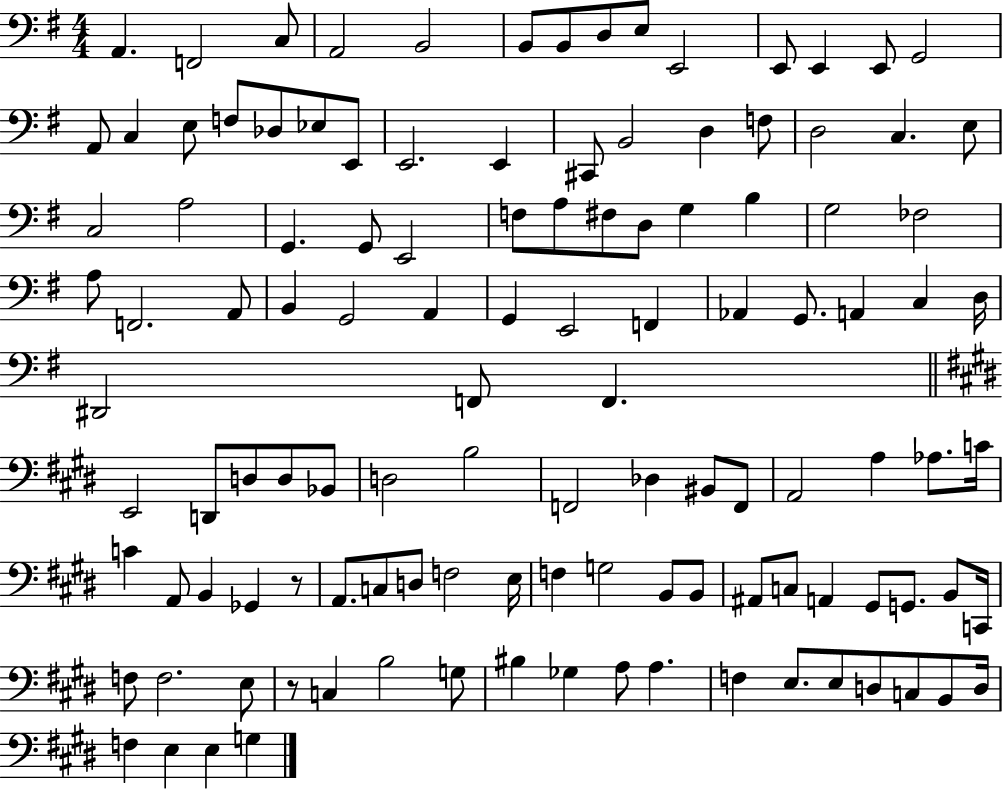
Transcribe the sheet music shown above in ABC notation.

X:1
T:
M:4/4
L:1/8
K:G clef=bass
A,,3 =F,,4 C, | A,,4 B,,4 | B,, B,, D, E, E,,4 | E,, E,,2 E,, G,,4 |
A,, C,2 E, =F, _D, _E, =E,, | E,,6 E,,2 | ^C,, B,,4 D,2 =F, | D,4 C,3 E, |
C,4 A,4 | G,,3 G,, E,,4 | =F, A, ^F, D, G,2 B,2 | G,4 _F,4 |
A, =F,,6 A,, | B,,2 G,,4 A,,2 | G,,2 E,,4 =F,,2 | _A,,2 G,,3/2 =A,,2 C,2 D,/2 |
^D,,4 =F,, =F,,3 ||
K:E clef=bass
E,,4 =D,, =D, =D, _B,, | =D,4 B,4 | =F,,4 _D,2 ^B,, =F,, | A,,4 A,2 _A,3/2 =C/2 |
=C2 A,, B,,2 _G,,2 z | A,,3/2 =C, =D, =F,4 E,/2 | =F,2 =G,4 B,, B,, | ^A,, =C, =A,,2 G,, =G,,3/2 B,, =C,,/2 |
=F, =F,6 E, | z =C,2 B,4 =G, | ^B,2 _G,2 A, A,3 | =F,2 E,3/2 E, =D, =C, B,, =D,/2 |
=F,2 E,2 E,2 =G,2 |]